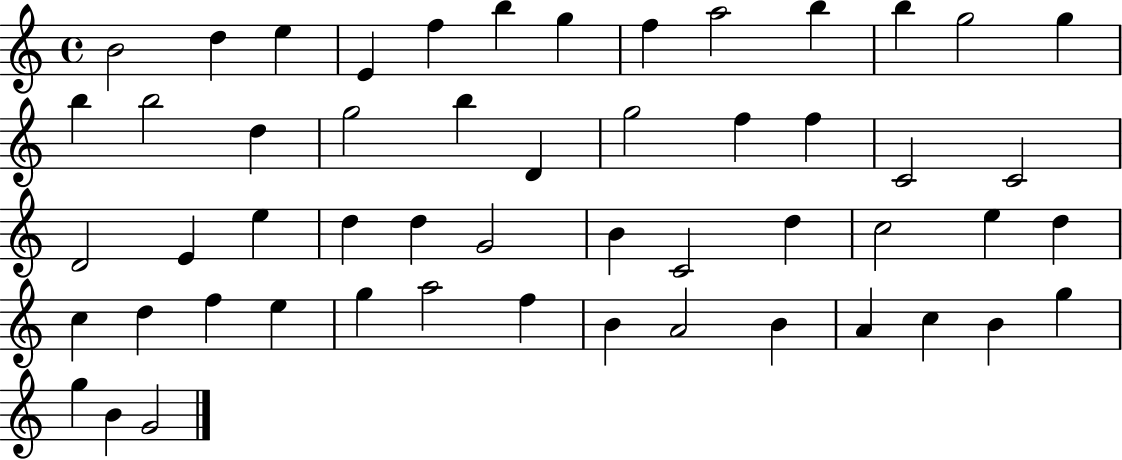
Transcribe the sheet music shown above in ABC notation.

X:1
T:
M:C
L:1/8
K:C
B4 d2 e2 | E2 f2 b2 g2 | f2 a4 b2 | b2 g4 g2 |
b2 b4 d2 | g4 b2 D2 | g4 f2 f2 | C4 C4 |
D4 E2 e2 | d2 d2 G4 | B2 C4 d2 | c4 e2 d2 |
c2 d2 f2 e2 | g2 a4 f2 | B2 A4 B2 | A2 c2 B2 g2 |
g2 B2 G4 |]